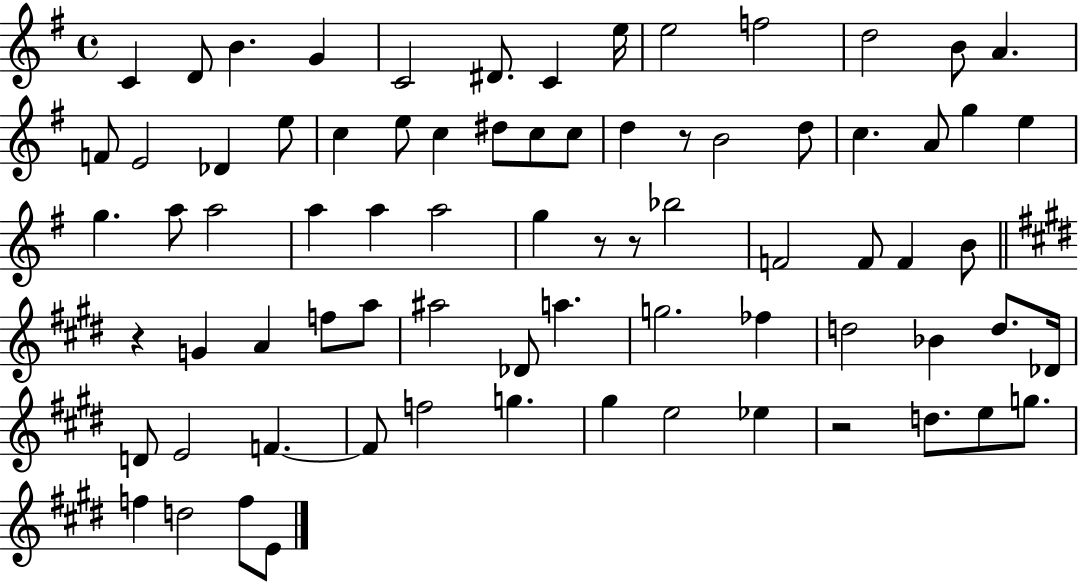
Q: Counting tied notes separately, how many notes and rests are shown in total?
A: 76